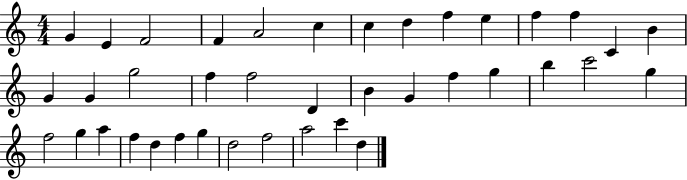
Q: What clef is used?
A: treble